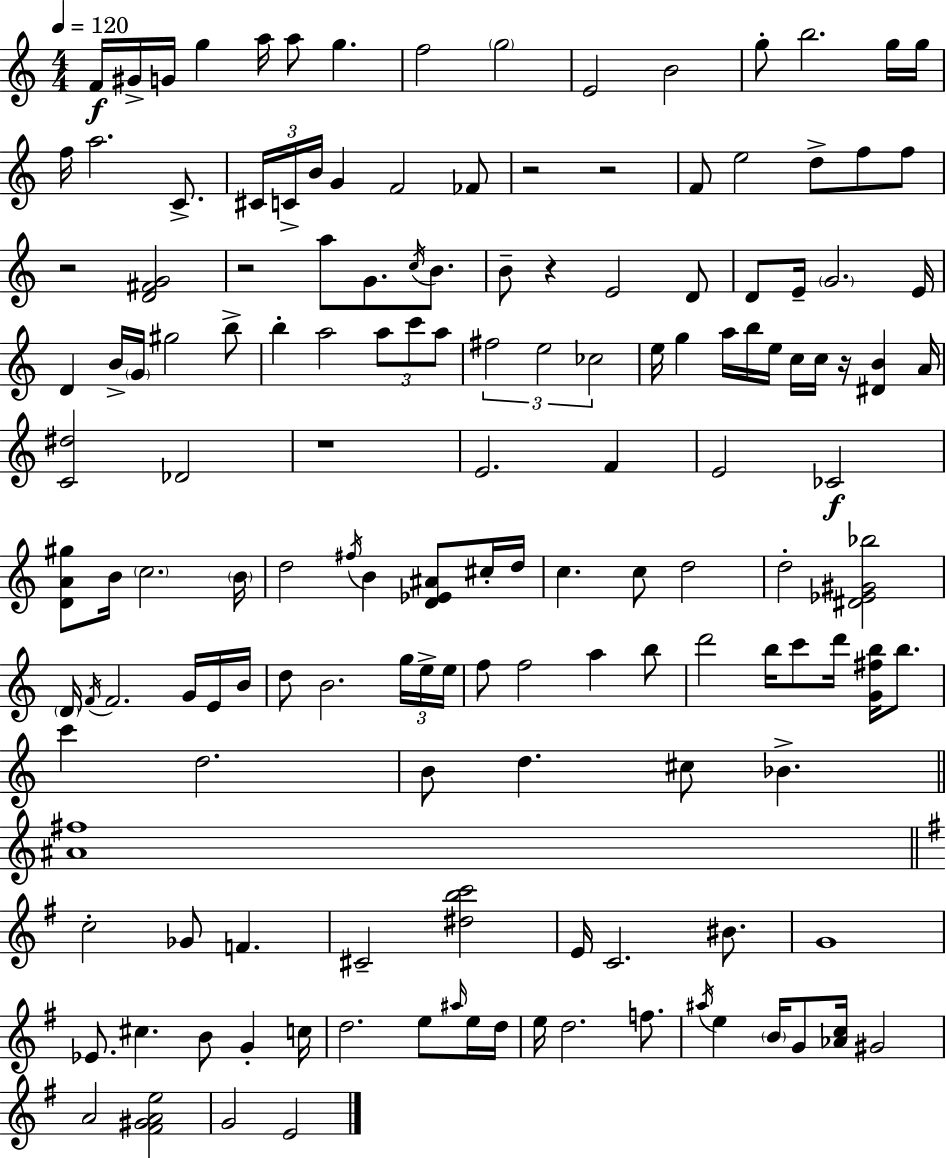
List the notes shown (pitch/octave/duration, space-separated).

F4/s G#4/s G4/s G5/q A5/s A5/e G5/q. F5/h G5/h E4/h B4/h G5/e B5/h. G5/s G5/s F5/s A5/h. C4/e. 3(C#4/s C4/s B4/s) G4/q F4/h Fb4/e R/h R/h F4/e E5/h D5/e F5/e F5/e R/h [D4,F#4,G4]/h R/h A5/e G4/e. {C5/s} B4/e. B4/e R/q E4/h D4/e D4/e E4/s G4/h. E4/s D4/q B4/s G4/s G#5/h B5/e B5/q A5/h 3(A5/e C6/e A5/e) 3(F#5/h E5/h Cb5/h) E5/s G5/q A5/s B5/s E5/s C5/s C5/s R/s [D#4,B4]/q A4/s [C4,D#5]/h Db4/h R/w E4/h. F4/q E4/h Cb4/h [D4,A4,G#5]/e B4/s C5/h. B4/s D5/h {F#5/s} B4/q [D4,Eb4,A#4]/e C#5/s D5/s C5/q. C5/e D5/h D5/h [D#4,Eb4,G#4,Bb5]/h D4/s {F4/s} F4/h. G4/s E4/s B4/s D5/e B4/h. 3(G5/s E5/s E5/s) F5/e F5/h A5/q B5/e D6/h B5/s C6/e D6/s [G4,F#5,B5]/s B5/e. C6/q D5/h. B4/e D5/q. C#5/e Bb4/q. [A#4,F#5]/w C5/h Gb4/e F4/q. C#4/h [D#5,B5,C6]/h E4/s C4/h. B#4/e. G4/w Eb4/e. C#5/q. B4/e G4/q C5/s D5/h. E5/e {A#5/s} E5/s D5/s E5/s D5/h. F5/e. {A#5/s} E5/q B4/s G4/e [Ab4,C5]/s G#4/h A4/h [F#4,G#4,A4,E5]/h G4/h E4/h